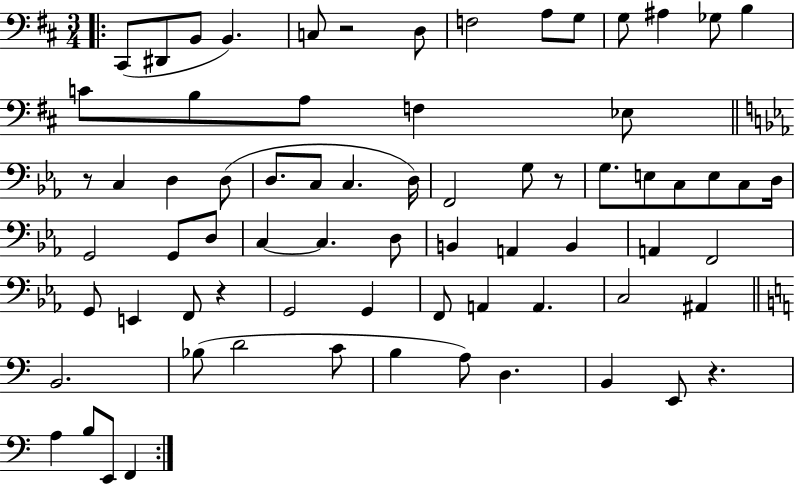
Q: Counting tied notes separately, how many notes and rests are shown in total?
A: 72